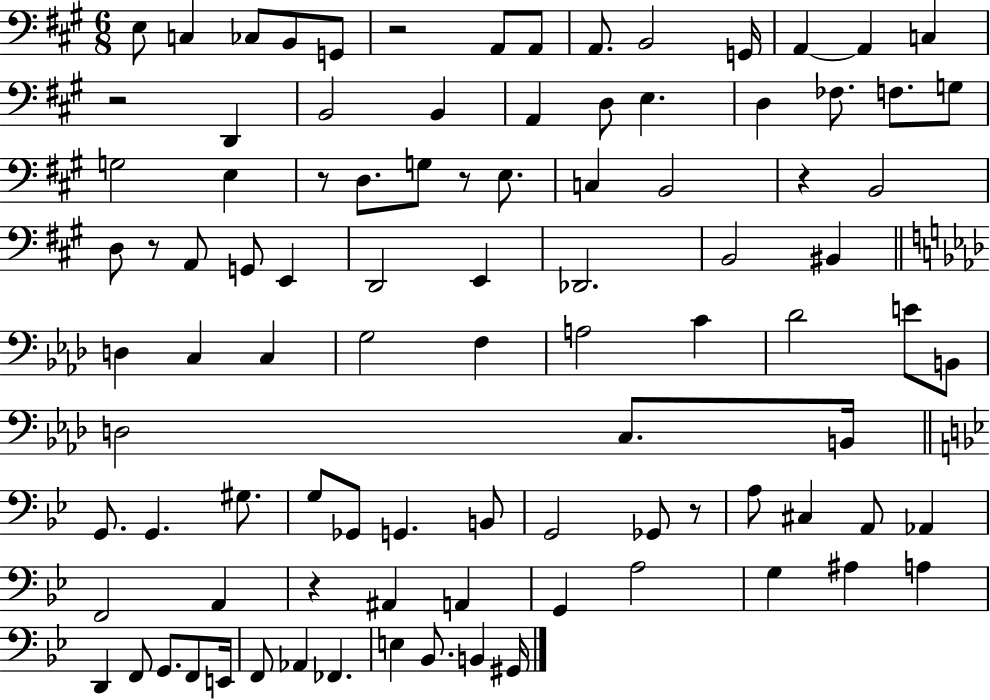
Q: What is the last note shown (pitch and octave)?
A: G#2